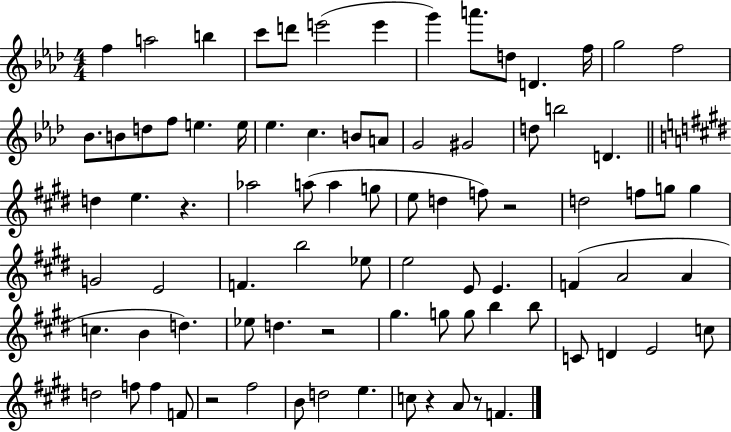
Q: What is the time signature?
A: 4/4